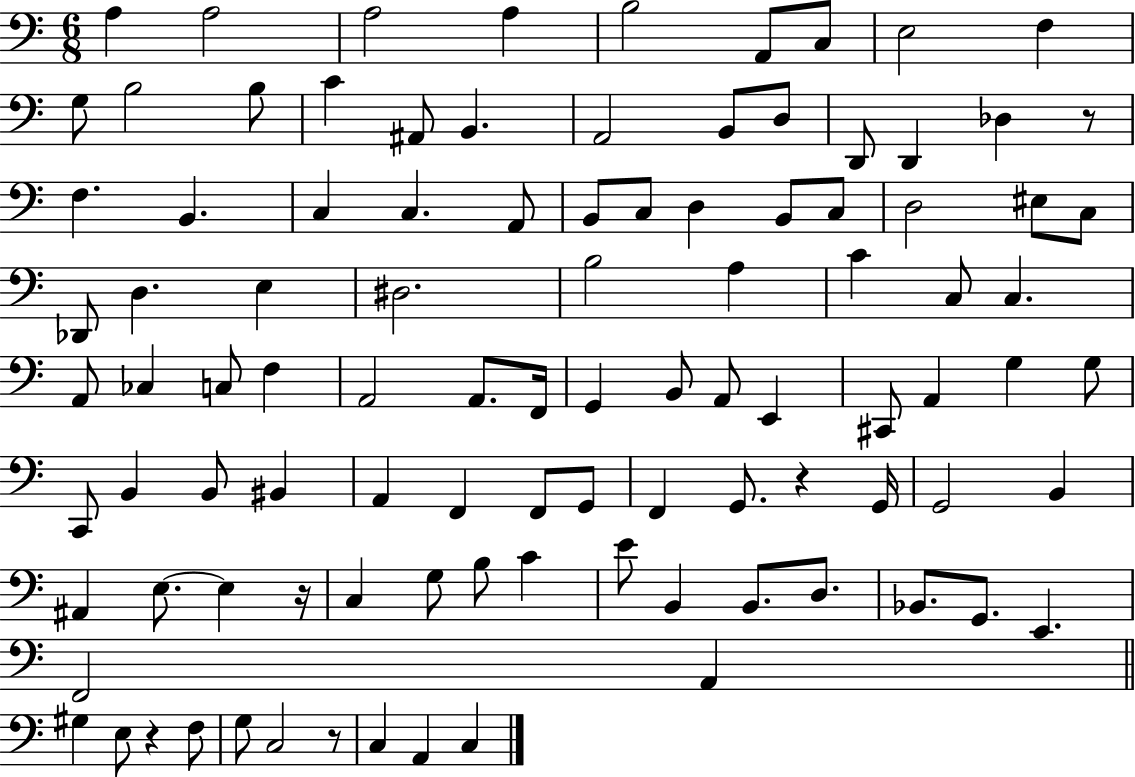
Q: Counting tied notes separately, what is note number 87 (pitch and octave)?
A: A2